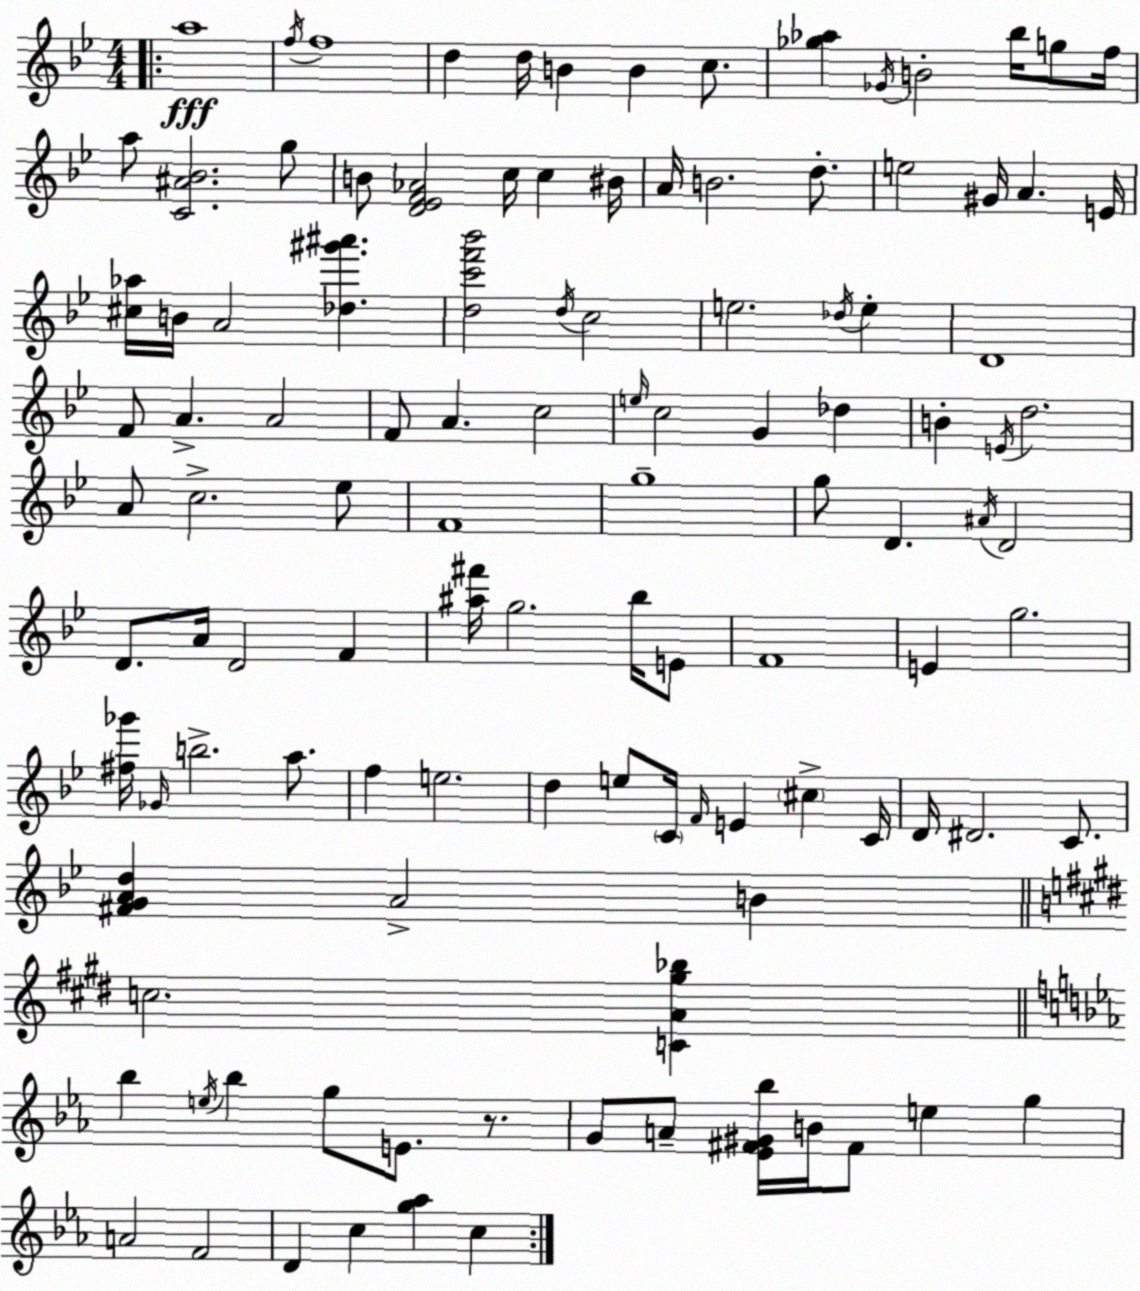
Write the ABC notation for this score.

X:1
T:
M:4/4
L:1/8
K:Bb
|: !fff!a8 | {/f/2} f8 | d2 d/2 =B2 =B2 c3/2 | [_g_a]2 {/_G/2} .=B4 _b/2 =g f/2 |
a [C^AB]6 g | =B [DEF_A]4 c/2 c2 ^B/2 | A/2 =B6 .d3/2 | =e4 ^G/2 A3 =E/2 |
[^c_a]/2 =B/2 =A4 [_d^g'^a']3 | [dc'f'b']4 {/d/2} c4 | =e6 {/_d/2} .=e2 | D8 |
F !accent!A3 A4 | F A3 c4 | {=e/2} c4 G2 _d2 | .=B2 {/=E/2} d6 |
A !accent!c6 e | F8 | !tenuto!g8 | g D3 {/^A/2} D4 |
D3/2 A/2 D4 F2 | [^a^f']/2 g6 b/2 =E | F8 | =E2 g6 |
[^f_g']/2 {_G/2} !accent!=b6 a3/2 | f2 =e6 | d2 =e C/2 {F/2} =E2 !accent!^c2 =C/2 | D/2 ^D6 C3/2 |
[^FGAd]2 !accent!A4 =B2 ||
K:E
=c6 [=CAg_b]2 ||
K:Eb
b2 {/=e/2} b2 g =E3/2 z3/2 | G !tenuto!=A [E^F^Gb]/2 =B/2 ^F =e2 =g2 | =A4 F4 | D2 c2 [ga]2 c2 :|